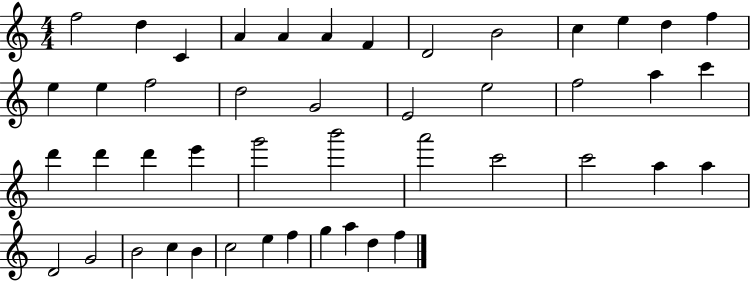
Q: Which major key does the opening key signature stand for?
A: C major